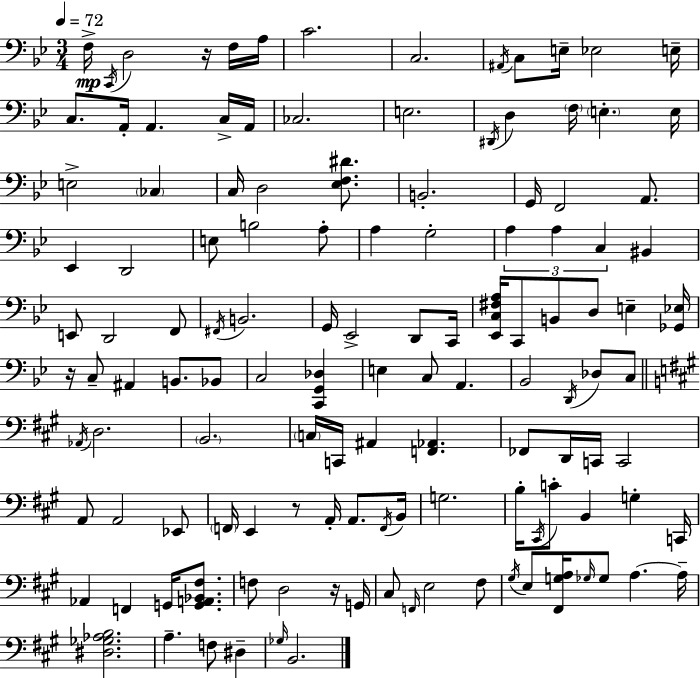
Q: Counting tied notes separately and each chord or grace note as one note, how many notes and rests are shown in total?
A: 127